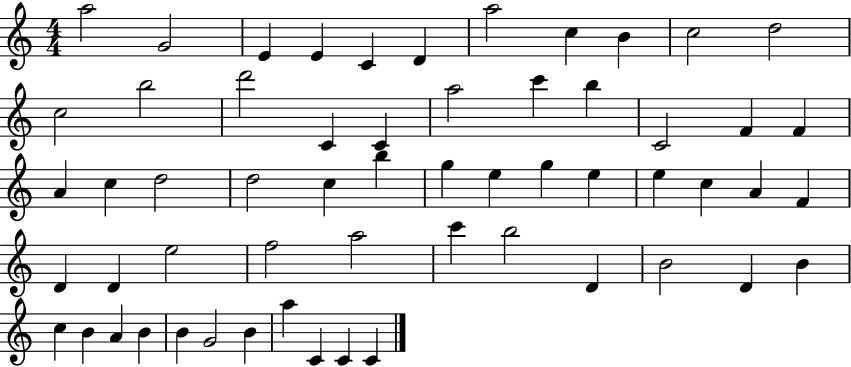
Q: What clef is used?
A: treble